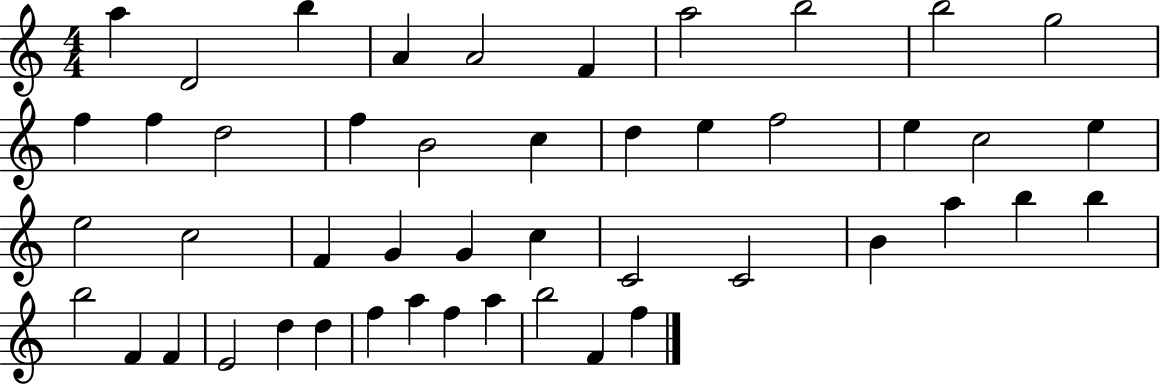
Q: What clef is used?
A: treble